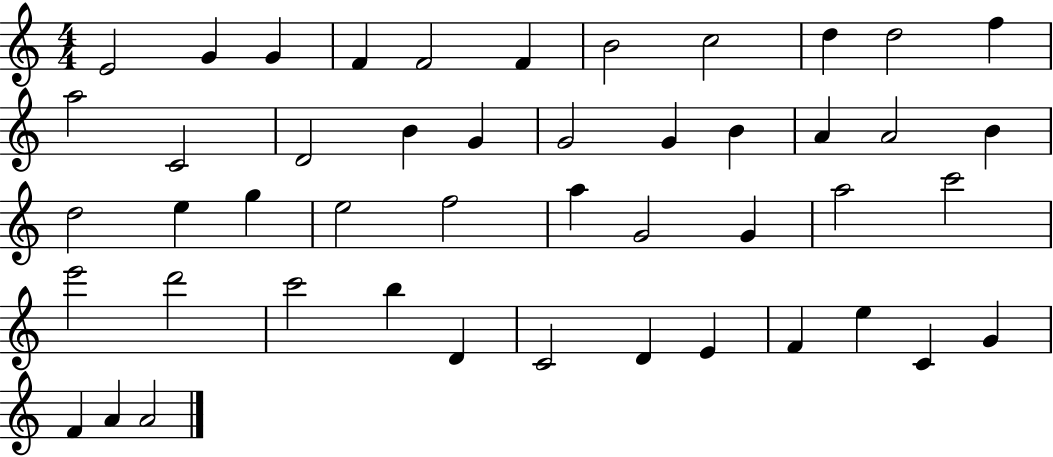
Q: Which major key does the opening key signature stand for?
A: C major